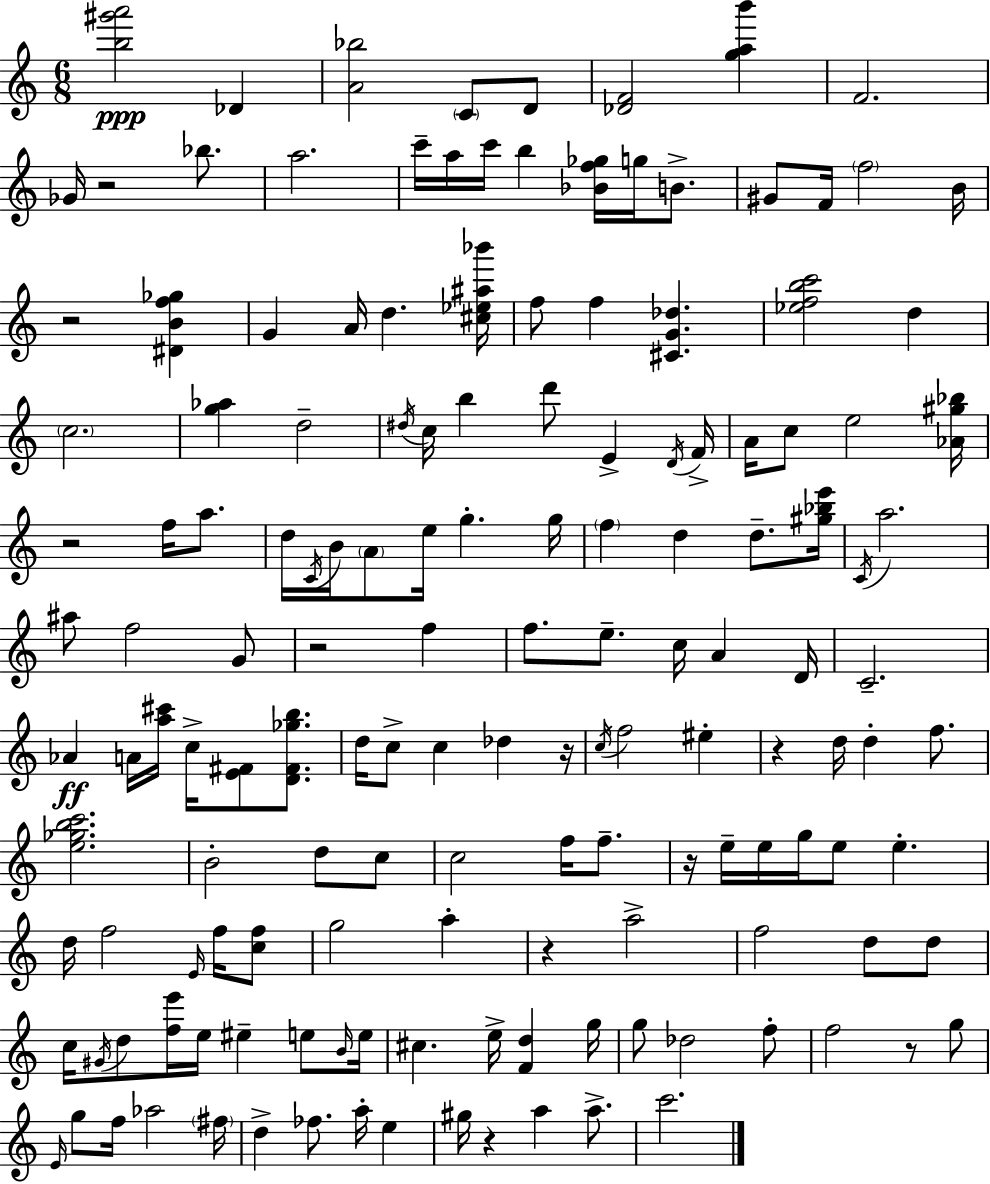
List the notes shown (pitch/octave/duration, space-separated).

[B5,G#6,A6]/h Db4/q [A4,Bb5]/h C4/e D4/e [Db4,F4]/h [G5,A5,B6]/q F4/h. Gb4/s R/h Bb5/e. A5/h. C6/s A5/s C6/s B5/q [Bb4,F5,Gb5]/s G5/s B4/e. G#4/e F4/s F5/h B4/s R/h [D#4,B4,F5,Gb5]/q G4/q A4/s D5/q. [C#5,Eb5,A#5,Bb6]/s F5/e F5/q [C#4,G4,Db5]/q. [Eb5,F5,B5,C6]/h D5/q C5/h. [G5,Ab5]/q D5/h {D#5/s} C5/s B5/q D6/e E4/q {D4/s} F4/s A4/s C5/e E5/h [Ab4,G#5,Bb5]/s R/h F5/s A5/e. D5/s {C4/s} B4/s A4/e E5/s G5/q. G5/s F5/q D5/q D5/e. [G#5,Bb5,E6]/s {C4/s} A5/h. A#5/e F5/h G4/e R/h F5/q F5/e. E5/e. C5/s A4/q D4/s C4/h. Ab4/q A4/s [A5,C#6]/s C5/s [E4,F#4]/e [D4,F#4,Gb5,B5]/e. D5/s C5/e C5/q Db5/q R/s {C5/s} F5/h E#5/q R/q D5/s D5/q F5/e. [E5,Gb5,B5,C6]/h. B4/h D5/e C5/e C5/h F5/s F5/e. R/s E5/s E5/s G5/s E5/e E5/q. D5/s F5/h {E4/s} F5/s [C5,F5]/e G5/h A5/q R/q A5/h F5/h D5/e D5/e C5/s {G#4/s} D5/e [F5,E6]/s E5/s E#5/q E5/e {B4/s} E5/s C#5/q. E5/s [F4,D5]/q G5/s G5/e Db5/h F5/e F5/h R/e G5/e {E4/s} G5/e F5/s Ab5/h F#5/s D5/q Fb5/e. A5/s E5/q G#5/s R/q A5/q A5/e. C6/h.